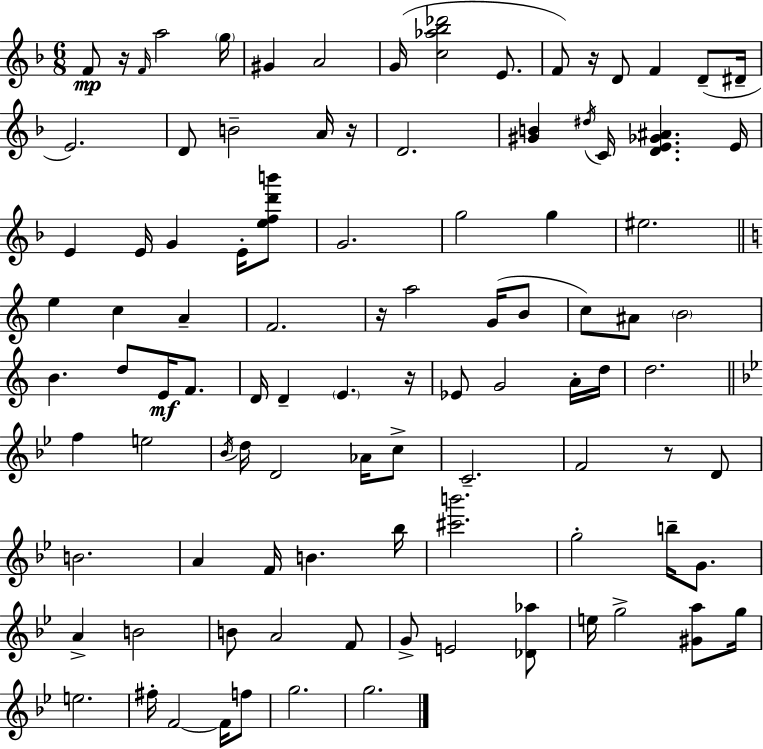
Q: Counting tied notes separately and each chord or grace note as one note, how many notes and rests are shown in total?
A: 99